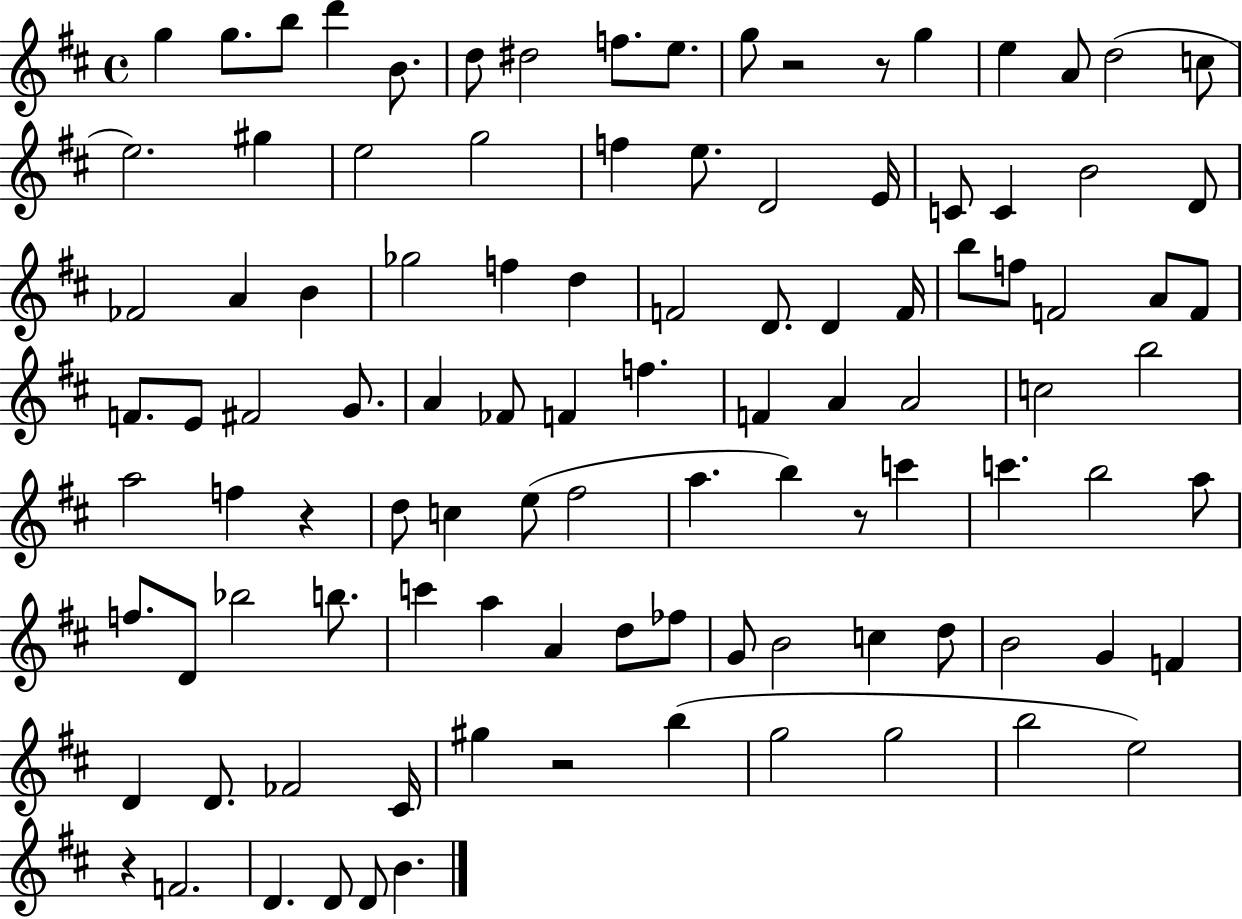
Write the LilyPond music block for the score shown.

{
  \clef treble
  \time 4/4
  \defaultTimeSignature
  \key d \major
  g''4 g''8. b''8 d'''4 b'8. | d''8 dis''2 f''8. e''8. | g''8 r2 r8 g''4 | e''4 a'8 d''2( c''8 | \break e''2.) gis''4 | e''2 g''2 | f''4 e''8. d'2 e'16 | c'8 c'4 b'2 d'8 | \break fes'2 a'4 b'4 | ges''2 f''4 d''4 | f'2 d'8. d'4 f'16 | b''8 f''8 f'2 a'8 f'8 | \break f'8. e'8 fis'2 g'8. | a'4 fes'8 f'4 f''4. | f'4 a'4 a'2 | c''2 b''2 | \break a''2 f''4 r4 | d''8 c''4 e''8( fis''2 | a''4. b''4) r8 c'''4 | c'''4. b''2 a''8 | \break f''8. d'8 bes''2 b''8. | c'''4 a''4 a'4 d''8 fes''8 | g'8 b'2 c''4 d''8 | b'2 g'4 f'4 | \break d'4 d'8. fes'2 cis'16 | gis''4 r2 b''4( | g''2 g''2 | b''2 e''2) | \break r4 f'2. | d'4. d'8 d'8 b'4. | \bar "|."
}